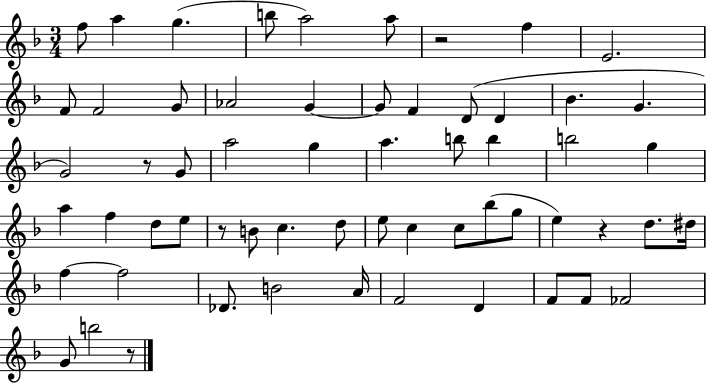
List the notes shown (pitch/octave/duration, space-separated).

F5/e A5/q G5/q. B5/e A5/h A5/e R/h F5/q E4/h. F4/e F4/h G4/e Ab4/h G4/q G4/e F4/q D4/e D4/q Bb4/q. G4/q. G4/h R/e G4/e A5/h G5/q A5/q. B5/e B5/q B5/h G5/q A5/q F5/q D5/e E5/e R/e B4/e C5/q. D5/e E5/e C5/q C5/e Bb5/e G5/e E5/q R/q D5/e. D#5/s F5/q F5/h Db4/e. B4/h A4/s F4/h D4/q F4/e F4/e Fb4/h G4/e B5/h R/e